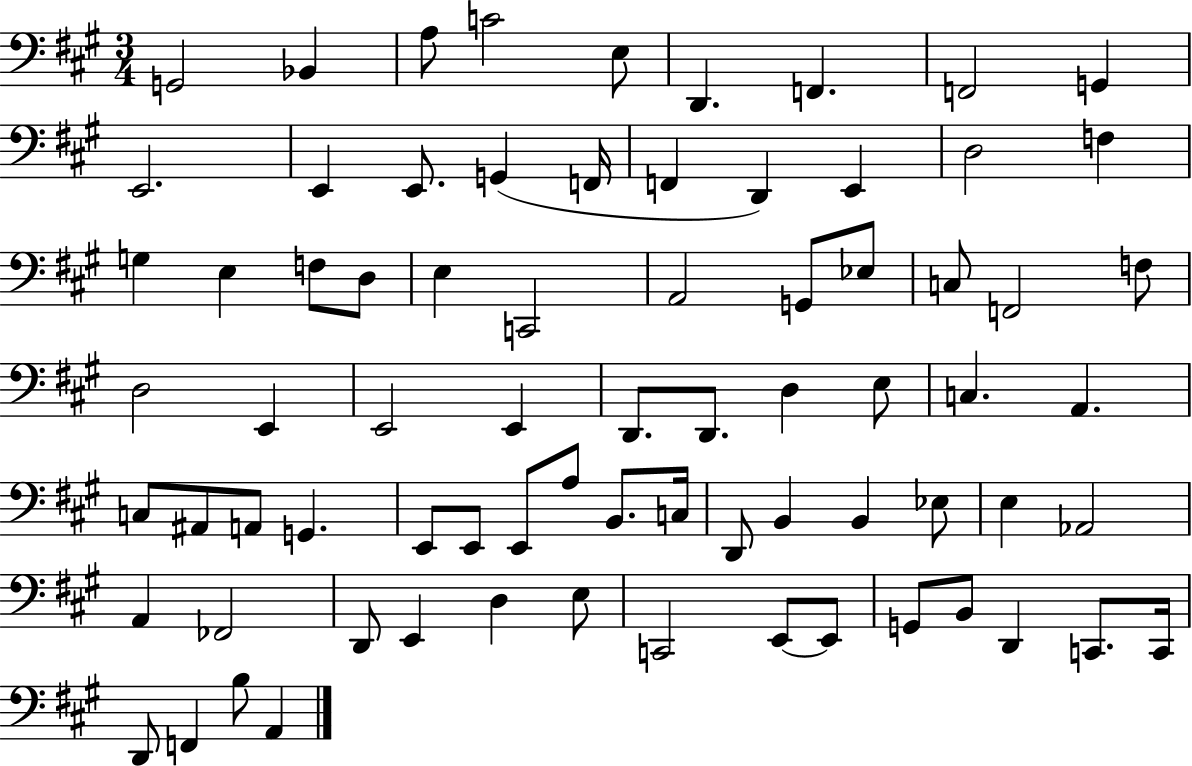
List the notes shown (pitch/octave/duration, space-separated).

G2/h Bb2/q A3/e C4/h E3/e D2/q. F2/q. F2/h G2/q E2/h. E2/q E2/e. G2/q F2/s F2/q D2/q E2/q D3/h F3/q G3/q E3/q F3/e D3/e E3/q C2/h A2/h G2/e Eb3/e C3/e F2/h F3/e D3/h E2/q E2/h E2/q D2/e. D2/e. D3/q E3/e C3/q. A2/q. C3/e A#2/e A2/e G2/q. E2/e E2/e E2/e A3/e B2/e. C3/s D2/e B2/q B2/q Eb3/e E3/q Ab2/h A2/q Fb2/h D2/e E2/q D3/q E3/e C2/h E2/e E2/e G2/e B2/e D2/q C2/e. C2/s D2/e F2/q B3/e A2/q